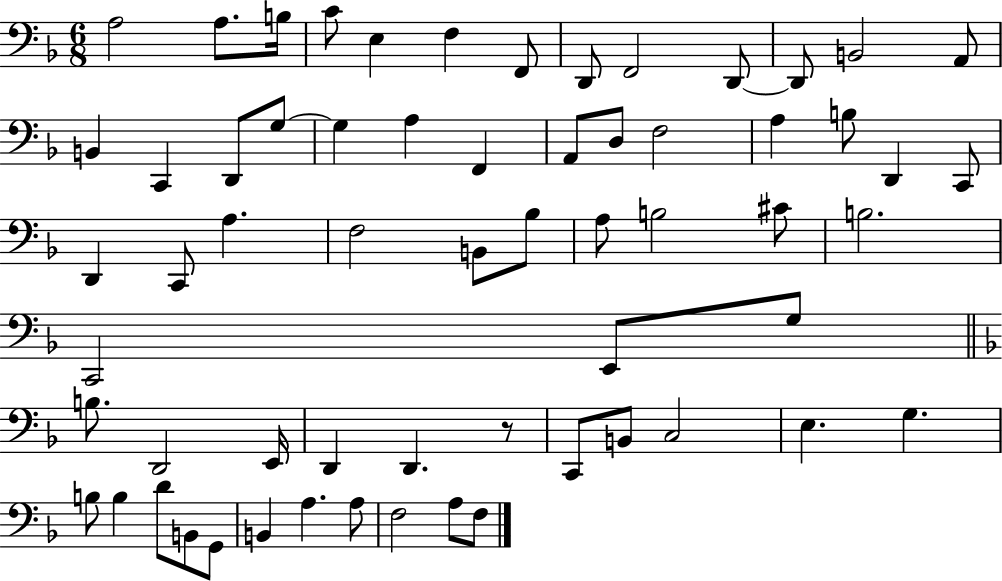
A3/h A3/e. B3/s C4/e E3/q F3/q F2/e D2/e F2/h D2/e D2/e B2/h A2/e B2/q C2/q D2/e G3/e G3/q A3/q F2/q A2/e D3/e F3/h A3/q B3/e D2/q C2/e D2/q C2/e A3/q. F3/h B2/e Bb3/e A3/e B3/h C#4/e B3/h. C2/h E2/e G3/e B3/e. D2/h E2/s D2/q D2/q. R/e C2/e B2/e C3/h E3/q. G3/q. B3/e B3/q D4/e B2/e G2/e B2/q A3/q. A3/e F3/h A3/e F3/e